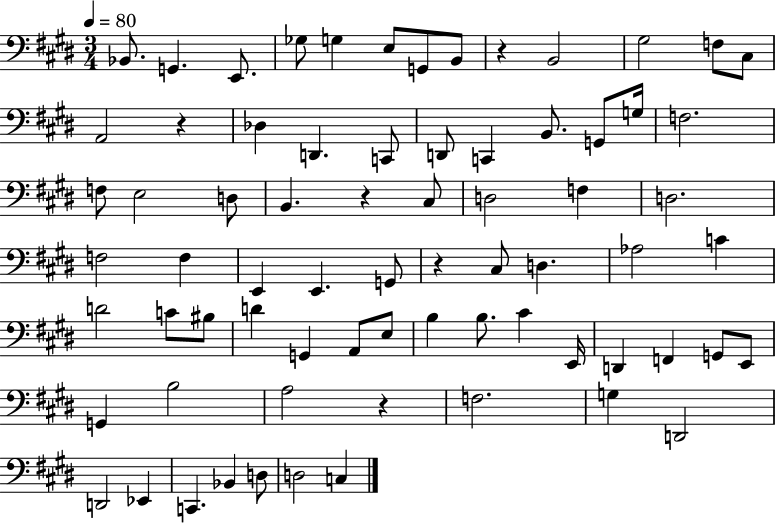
{
  \clef bass
  \numericTimeSignature
  \time 3/4
  \key e \major
  \tempo 4 = 80
  bes,8. g,4. e,8. | ges8 g4 e8 g,8 b,8 | r4 b,2 | gis2 f8 cis8 | \break a,2 r4 | des4 d,4. c,8 | d,8 c,4 b,8. g,8 g16 | f2. | \break f8 e2 d8 | b,4. r4 cis8 | d2 f4 | d2. | \break f2 f4 | e,4 e,4. g,8 | r4 cis8 d4. | aes2 c'4 | \break d'2 c'8 bis8 | d'4 g,4 a,8 e8 | b4 b8. cis'4 e,16 | d,4 f,4 g,8 e,8 | \break g,4 b2 | a2 r4 | f2. | g4 d,2 | \break d,2 ees,4 | c,4. bes,4 d8 | d2 c4 | \bar "|."
}